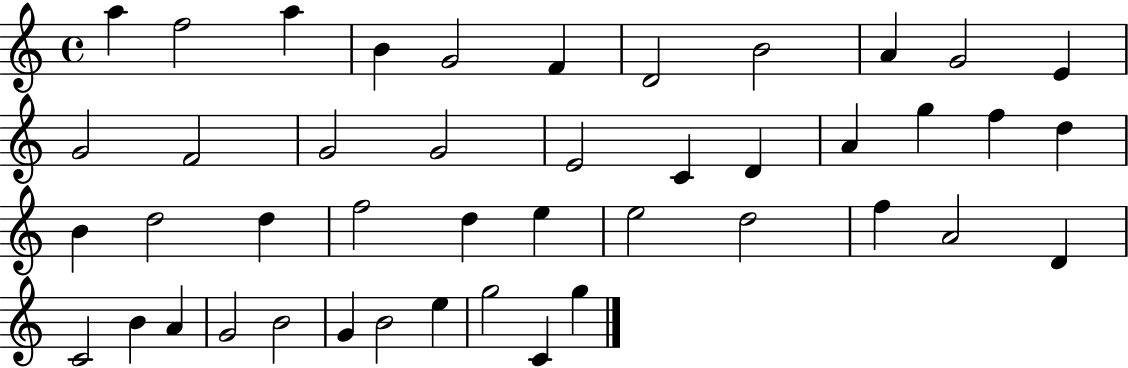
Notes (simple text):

A5/q F5/h A5/q B4/q G4/h F4/q D4/h B4/h A4/q G4/h E4/q G4/h F4/h G4/h G4/h E4/h C4/q D4/q A4/q G5/q F5/q D5/q B4/q D5/h D5/q F5/h D5/q E5/q E5/h D5/h F5/q A4/h D4/q C4/h B4/q A4/q G4/h B4/h G4/q B4/h E5/q G5/h C4/q G5/q